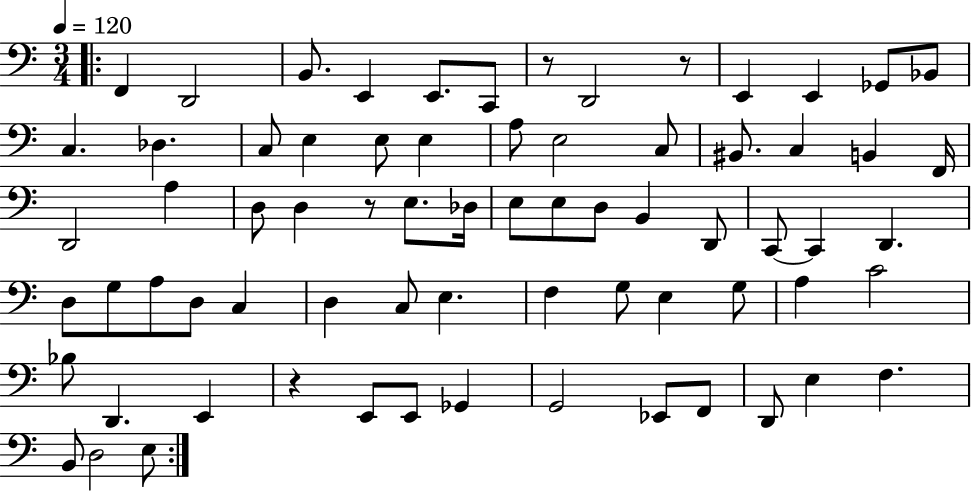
X:1
T:
M:3/4
L:1/8
Q:1/4=120
K:C clef=bass
|: F,,2 D,,4 | B,,3/2 E,,2 E,,3/2 C,, | z D,,4 z | E,,2 E,,2 _G,, _B,, |
C,3 _D,3 | C, E,2 E, E,2 | A, E,4 C, | ^B,,3/2 C,2 =B,,2 F,,/2 |
D,,4 A,2 | D, D,2 z E,3/2 _D,/2 | E, E, D, B,,2 D,, | C,,- C,,2 D,,3 |
D, G, A, D, C,2 | D,2 C, E,3 | F,2 G, E,2 G, | A,2 C4 |
_B, D,,3 E,,2 | z2 E,, E,, _G,,2 | G,,4 _E,, F,, | D,, E,2 F,3 |
B,, D,4 E, :|